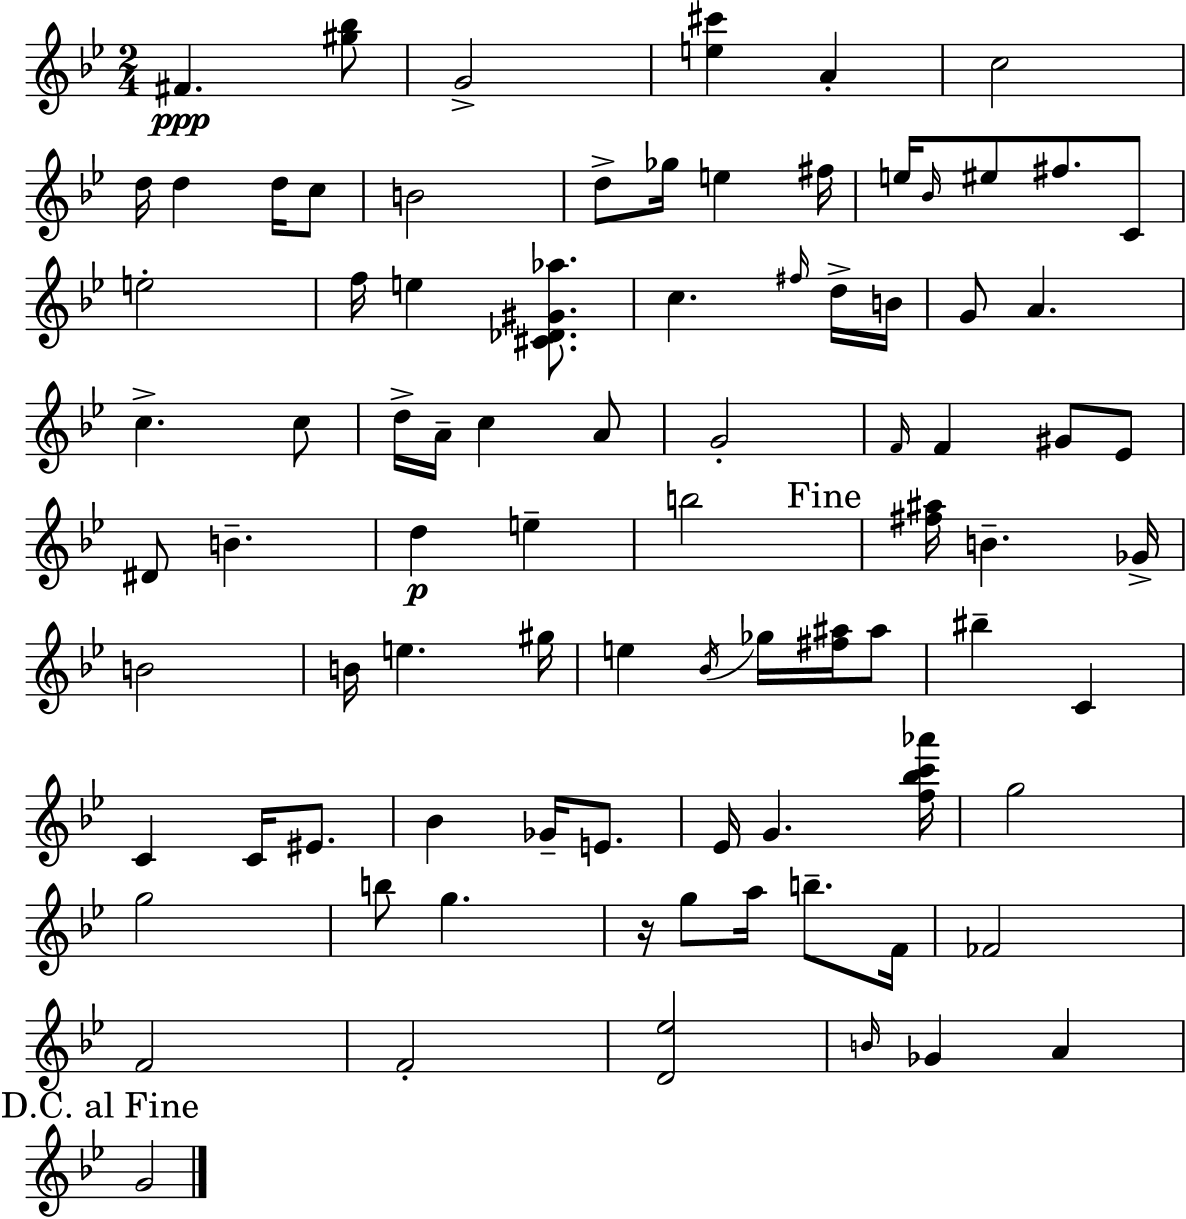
F#4/q. [G#5,Bb5]/e G4/h [E5,C#6]/q A4/q C5/h D5/s D5/q D5/s C5/e B4/h D5/e Gb5/s E5/q F#5/s E5/s {Bb4/s} E#5/e F#5/e. C4/e E5/h F5/s E5/q [C#4,Db4,G#4,Ab5]/e. C5/q. {F#5/s} D5/s B4/s G4/e A4/q. C5/q. C5/e D5/s A4/s C5/q A4/e G4/h {F4/s} F4/q G#4/e Eb4/e D#4/e B4/q. D5/q E5/q B5/h [F#5,A#5]/s B4/q. Gb4/s B4/h B4/s E5/q. G#5/s E5/q {Bb4/s} Gb5/s [F#5,A#5]/s A#5/e B#5/q C4/q C4/q C4/s E#4/e. Bb4/q Gb4/s E4/e. Eb4/s G4/q. [F5,Bb5,C6,Ab6]/s G5/h G5/h B5/e G5/q. R/s G5/e A5/s B5/e. F4/s Fb4/h F4/h F4/h [D4,Eb5]/h {B4/s} Gb4/q A4/q G4/h